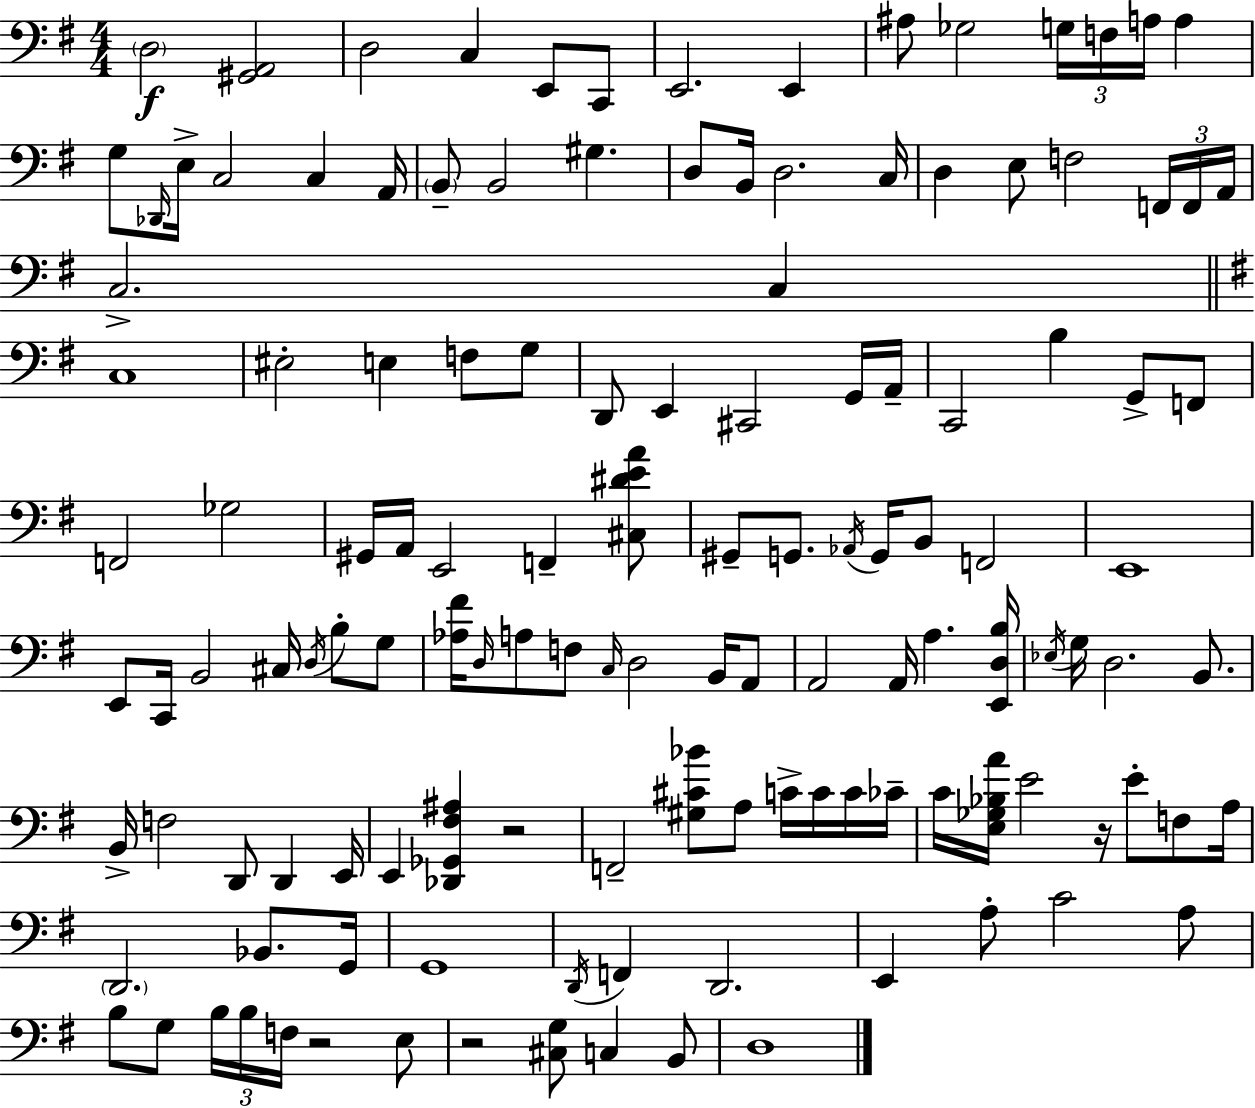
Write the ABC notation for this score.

X:1
T:
M:4/4
L:1/8
K:G clef=bass
!f!D,4 [^G,,A,,]4 | D,4 C,2 E,, C,, | E,,6 E,,2 | ^A, _G,4 (3=G,/2 =F,/2 =A,/2 =A,2 |
G, {_D,,/2} !accent!E,/2 C,4 C,2 A,,/2 | !tenuto!B,, B,,4 ^G,3 | D, B,,/2 D,6 C,/2 | D,2 E, =F,4 (3=F,,/2 =F,,/2 A,,/2 |
!accent!C,6 C,2 ||
K:Em clef=bass
C,8 | .^E,4 =E,2 =F, G, | D,, E,,2 ^C,,4 G,,/2 !tenuto!A,,/2 | C,,4 B,2 !accent!G,, =F,, |
=F,,4 _G,4 | ^G,,/2 A,,/2 E,,4 !tenuto!=F,,2 [^C,^DEA] | !tenuto!^G,, =G,,3/2 {/_A,,/2} =G,,/2 B,, =F,,4 | E,,8 |
E,, C,,/2 B,,4 ^C,/2 {/D,/2} .B, G, | [_A,F]/2 {D,/2} =A, =F, {C,/2} D,4 B,,/2 =A,, | A,,4 A,,/2 A,3 [E,,D,B,]/2 | {/_E,/2} G,/2 D,6 B,,3/2 |
!accent!B,,/2 =F,4 D,, D,,2 E,,/2 | E,,2 [_D,,_G,,F,^A,]2 z4 | !tenuto!=F,,4 [^G,^C_B] A, !accent!=C/2 =C/2 =C/2 !tenuto!_C/2 | C/2 [E,_G,_B,A]/2 E4 z/2 .E =F, A,/2 |
D,,6 _B,,3/2 G,,/2 | G,,8 | {/D,,/2} =F,,2 D,,6 | E,,2 .A, C4 A, |
B, G, (3B,/2 B,/2 =F,/2 z4 E, | z4 [^C,G,] =C,2 B,, | D,8 |]